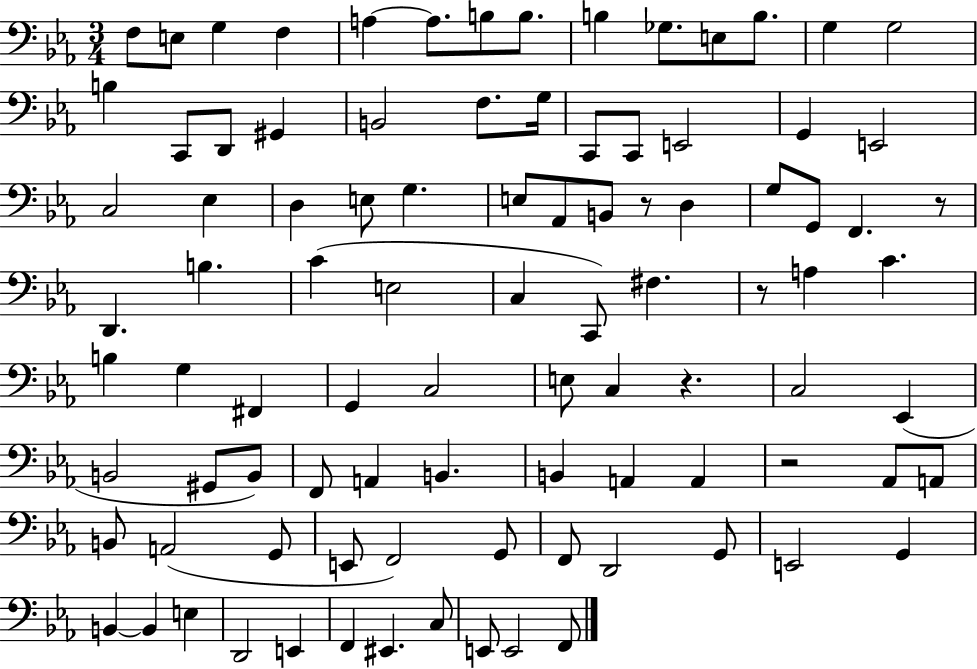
X:1
T:
M:3/4
L:1/8
K:Eb clef=bass
F, =E, G,2 F,2 | =A,2- =A,3/2 =B, =B,3/2 | =B,2 _G,3/2 =E, =B,3/2 | G,2 G,4 |
=B,2 C,, D,, ^G,,2 | =B,,4 F,3/2 G,/2 | C,, C,, =E,,4 | G,,2 =E,,4 |
C,4 E,2 | D,2 =E, G,3 | =E, A,, =B,, z D,2 | G, G,, F,,3 z |
D,,3 =B,3 | (C2 =E,4 | C,2 C,,) ^F,3 | z =A,2 C3 |
=B,2 G,2 ^F,,2 | G,,2 C,4 | =E, C,2 z3 | C,4 (E,,2 |
=B,,4 ^G,, =B,,) | F,, =A,,2 =B,,3 | =B,,2 =A,,2 =A,,2 | z4 A,, =A,, |
=B,, (=A,,4 G,, | =E,, F,,4) G,, | F,, D,,4 G,, | =E,,4 G,,2 |
=B,,2- =B,,2 =E,2 | D,,4 =E,,2 | F,,2 ^E,,3 C, | =E,, =E,,4 F,, |]